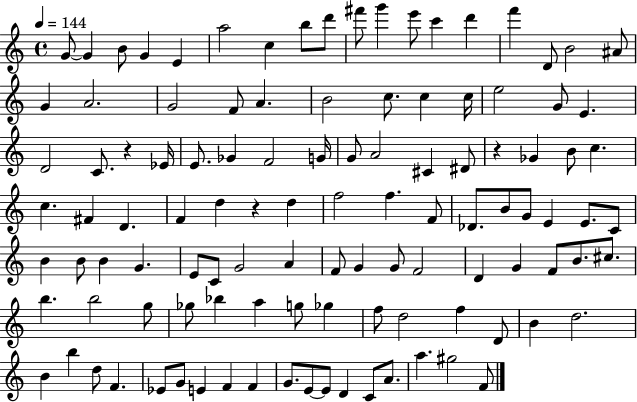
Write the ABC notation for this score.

X:1
T:
M:C
L:1/8
Q:1/4=144
K:C
G- G2 B G2 E2 | a4 c2 b d' | ^f' g'2 e' c'2 d'2 | f'2 D B4 ^A |
G2 A6 | G4 F A3 | B4 c3/2 c2 c/2 | e4 G E3 |
D4 C3/2 z2 _E/2 | E3/2 _G2 F4 =G/2 | G A4 ^C2 ^D | z2 _G2 B c3 |
c3 ^F2 D3 | F2 d2 z2 d2 | f4 f3 F | _D3/2 B G E2 E3/2 C |
B2 B B2 G3 | E C G4 A2 | F G2 G F4 | D2 G2 F B3/2 ^c3/2 |
b3 b4 g | _g _b2 a2 =g _g2 | f d4 f2 D | B2 d6 |
B2 b2 d F3 | _E G =E2 F2 F2 | G3/2 E- E D2 C A3/2 | a3 ^g4 F |]